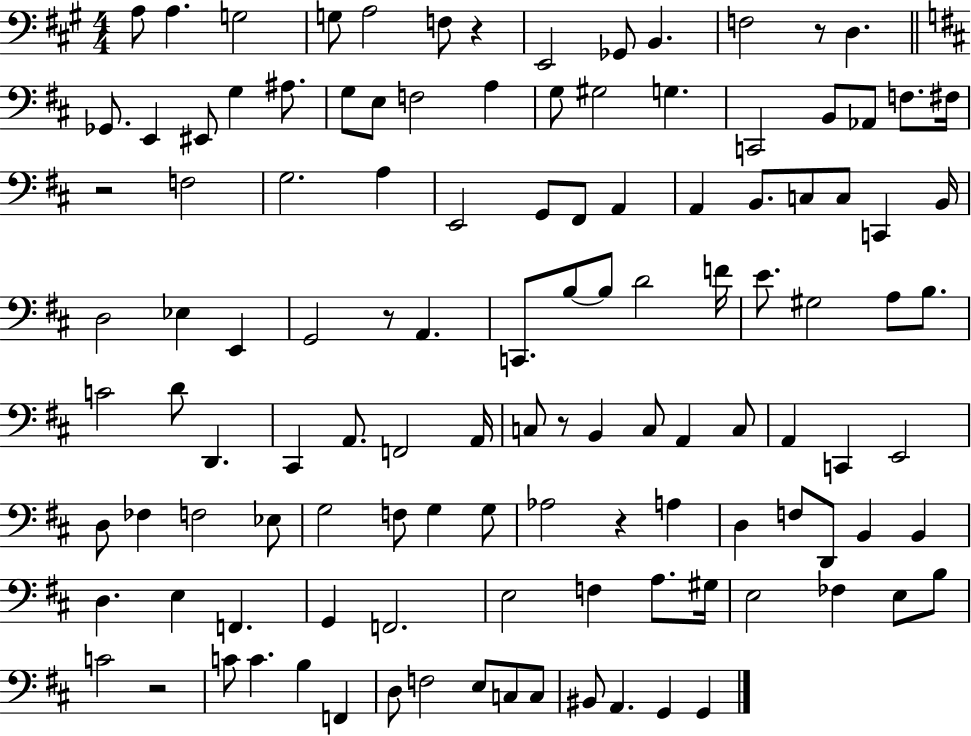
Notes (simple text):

A3/e A3/q. G3/h G3/e A3/h F3/e R/q E2/h Gb2/e B2/q. F3/h R/e D3/q. Gb2/e. E2/q E#2/e G3/q A#3/e. G3/e E3/e F3/h A3/q G3/e G#3/h G3/q. C2/h B2/e Ab2/e F3/e. F#3/s R/h F3/h G3/h. A3/q E2/h G2/e F#2/e A2/q A2/q B2/e. C3/e C3/e C2/q B2/s D3/h Eb3/q E2/q G2/h R/e A2/q. C2/e. B3/e B3/e D4/h F4/s E4/e. G#3/h A3/e B3/e. C4/h D4/e D2/q. C#2/q A2/e. F2/h A2/s C3/e R/e B2/q C3/e A2/q C3/e A2/q C2/q E2/h D3/e Fb3/q F3/h Eb3/e G3/h F3/e G3/q G3/e Ab3/h R/q A3/q D3/q F3/e D2/e B2/q B2/q D3/q. E3/q F2/q. G2/q F2/h. E3/h F3/q A3/e. G#3/s E3/h Fb3/q E3/e B3/e C4/h R/h C4/e C4/q. B3/q F2/q D3/e F3/h E3/e C3/e C3/e B#2/e A2/q. G2/q G2/q